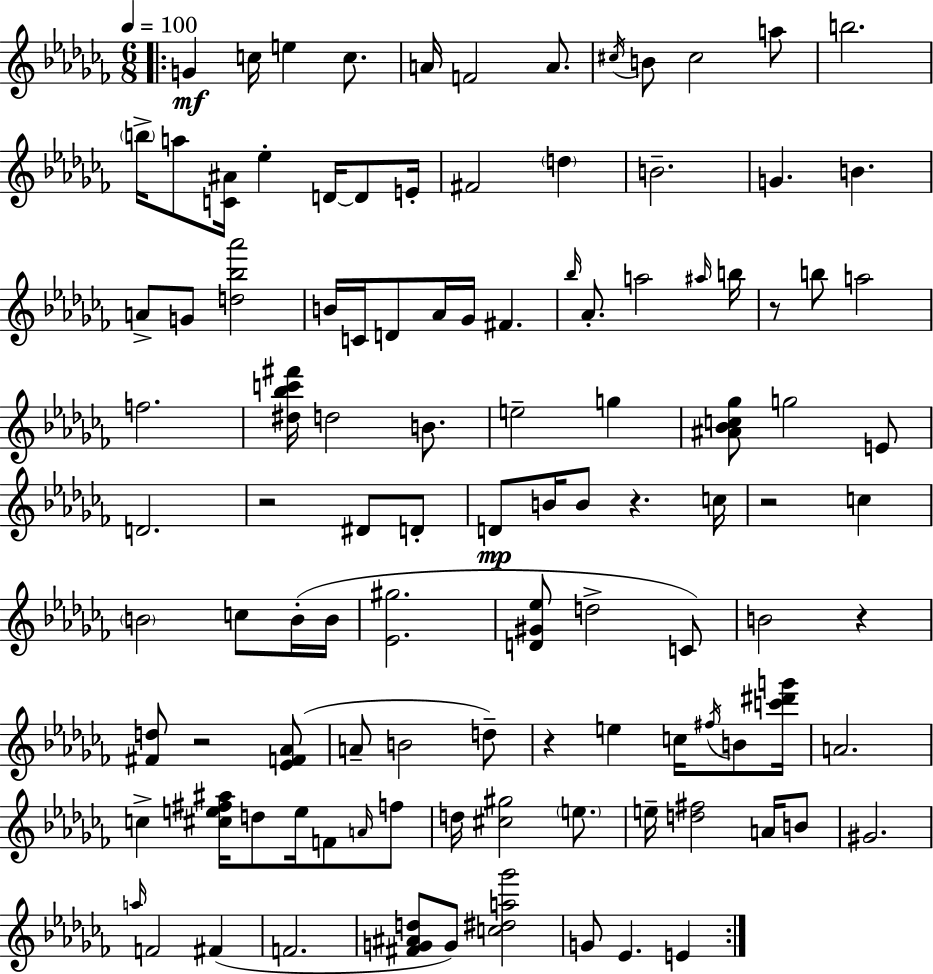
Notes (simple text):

G4/q C5/s E5/q C5/e. A4/s F4/h A4/e. {C#5/s} B4/e C#5/h A5/e B5/h. B5/s A5/e [C4,A#4]/s Eb5/q D4/s D4/e E4/s F#4/h D5/q B4/h. G4/q. B4/q. A4/e G4/e [D5,Bb5,Ab6]/h B4/s C4/s D4/e Ab4/s Gb4/s F#4/q. {Bb5/s} Ab4/e. A5/h {A#5/s} B5/s R/e B5/e A5/h F5/h. [D#5,Bb5,C6,F#6]/s D5/h B4/e. E5/h G5/q [A#4,Bb4,C5,Gb5]/e G5/h E4/e D4/h. R/h D#4/e D4/e D4/e B4/s B4/e R/q. C5/s R/h C5/q B4/h C5/e B4/s B4/s [Eb4,G#5]/h. [D4,G#4,Eb5]/e D5/h C4/e B4/h R/q [F#4,D5]/e R/h [Eb4,F4,Ab4]/e A4/e B4/h D5/e R/q E5/q C5/s {F#5/s} B4/e [C6,D#6,G6]/s A4/h. C5/q [C#5,E5,F#5,A#5]/s D5/e E5/s F4/e {A4/s} F5/e D5/s [C#5,G#5]/h E5/e. E5/s [D5,F#5]/h A4/s B4/e G#4/h. {A5/s} F4/h F#4/q F4/h. [F#4,G4,A#4,D5]/e G4/e [C5,D#5,A5,Gb6]/h G4/e Eb4/q. E4/q